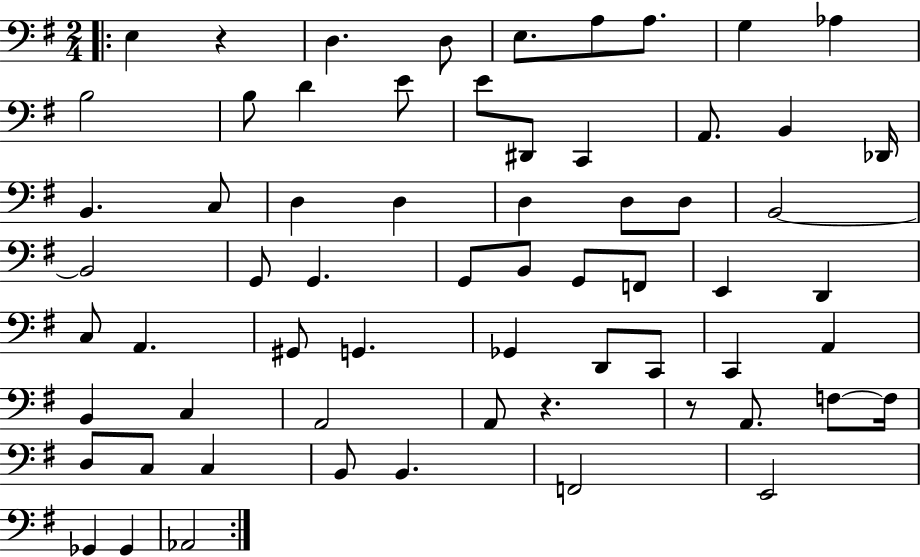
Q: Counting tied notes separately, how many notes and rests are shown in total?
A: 64